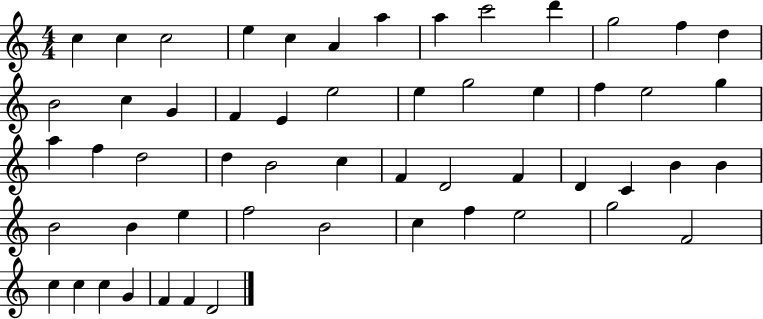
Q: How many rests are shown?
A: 0